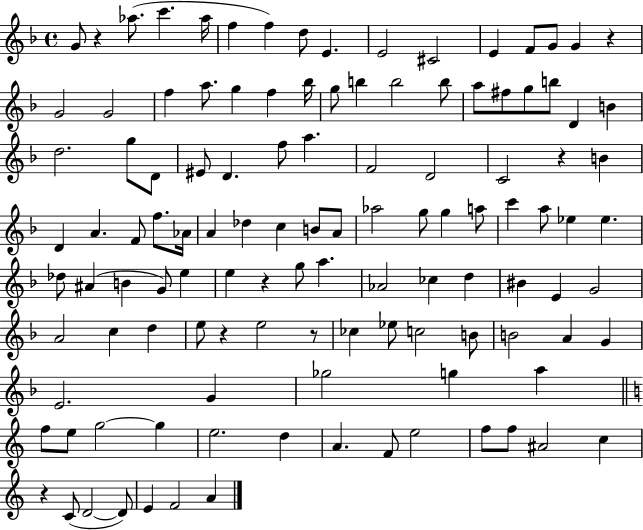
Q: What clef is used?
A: treble